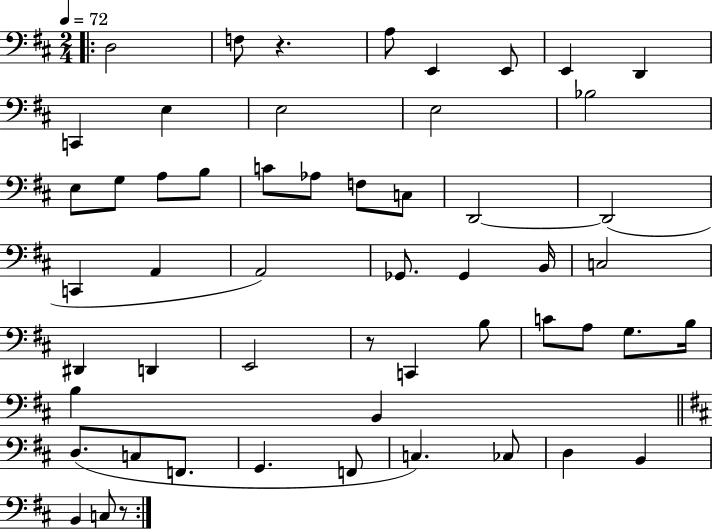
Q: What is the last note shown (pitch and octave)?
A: C3